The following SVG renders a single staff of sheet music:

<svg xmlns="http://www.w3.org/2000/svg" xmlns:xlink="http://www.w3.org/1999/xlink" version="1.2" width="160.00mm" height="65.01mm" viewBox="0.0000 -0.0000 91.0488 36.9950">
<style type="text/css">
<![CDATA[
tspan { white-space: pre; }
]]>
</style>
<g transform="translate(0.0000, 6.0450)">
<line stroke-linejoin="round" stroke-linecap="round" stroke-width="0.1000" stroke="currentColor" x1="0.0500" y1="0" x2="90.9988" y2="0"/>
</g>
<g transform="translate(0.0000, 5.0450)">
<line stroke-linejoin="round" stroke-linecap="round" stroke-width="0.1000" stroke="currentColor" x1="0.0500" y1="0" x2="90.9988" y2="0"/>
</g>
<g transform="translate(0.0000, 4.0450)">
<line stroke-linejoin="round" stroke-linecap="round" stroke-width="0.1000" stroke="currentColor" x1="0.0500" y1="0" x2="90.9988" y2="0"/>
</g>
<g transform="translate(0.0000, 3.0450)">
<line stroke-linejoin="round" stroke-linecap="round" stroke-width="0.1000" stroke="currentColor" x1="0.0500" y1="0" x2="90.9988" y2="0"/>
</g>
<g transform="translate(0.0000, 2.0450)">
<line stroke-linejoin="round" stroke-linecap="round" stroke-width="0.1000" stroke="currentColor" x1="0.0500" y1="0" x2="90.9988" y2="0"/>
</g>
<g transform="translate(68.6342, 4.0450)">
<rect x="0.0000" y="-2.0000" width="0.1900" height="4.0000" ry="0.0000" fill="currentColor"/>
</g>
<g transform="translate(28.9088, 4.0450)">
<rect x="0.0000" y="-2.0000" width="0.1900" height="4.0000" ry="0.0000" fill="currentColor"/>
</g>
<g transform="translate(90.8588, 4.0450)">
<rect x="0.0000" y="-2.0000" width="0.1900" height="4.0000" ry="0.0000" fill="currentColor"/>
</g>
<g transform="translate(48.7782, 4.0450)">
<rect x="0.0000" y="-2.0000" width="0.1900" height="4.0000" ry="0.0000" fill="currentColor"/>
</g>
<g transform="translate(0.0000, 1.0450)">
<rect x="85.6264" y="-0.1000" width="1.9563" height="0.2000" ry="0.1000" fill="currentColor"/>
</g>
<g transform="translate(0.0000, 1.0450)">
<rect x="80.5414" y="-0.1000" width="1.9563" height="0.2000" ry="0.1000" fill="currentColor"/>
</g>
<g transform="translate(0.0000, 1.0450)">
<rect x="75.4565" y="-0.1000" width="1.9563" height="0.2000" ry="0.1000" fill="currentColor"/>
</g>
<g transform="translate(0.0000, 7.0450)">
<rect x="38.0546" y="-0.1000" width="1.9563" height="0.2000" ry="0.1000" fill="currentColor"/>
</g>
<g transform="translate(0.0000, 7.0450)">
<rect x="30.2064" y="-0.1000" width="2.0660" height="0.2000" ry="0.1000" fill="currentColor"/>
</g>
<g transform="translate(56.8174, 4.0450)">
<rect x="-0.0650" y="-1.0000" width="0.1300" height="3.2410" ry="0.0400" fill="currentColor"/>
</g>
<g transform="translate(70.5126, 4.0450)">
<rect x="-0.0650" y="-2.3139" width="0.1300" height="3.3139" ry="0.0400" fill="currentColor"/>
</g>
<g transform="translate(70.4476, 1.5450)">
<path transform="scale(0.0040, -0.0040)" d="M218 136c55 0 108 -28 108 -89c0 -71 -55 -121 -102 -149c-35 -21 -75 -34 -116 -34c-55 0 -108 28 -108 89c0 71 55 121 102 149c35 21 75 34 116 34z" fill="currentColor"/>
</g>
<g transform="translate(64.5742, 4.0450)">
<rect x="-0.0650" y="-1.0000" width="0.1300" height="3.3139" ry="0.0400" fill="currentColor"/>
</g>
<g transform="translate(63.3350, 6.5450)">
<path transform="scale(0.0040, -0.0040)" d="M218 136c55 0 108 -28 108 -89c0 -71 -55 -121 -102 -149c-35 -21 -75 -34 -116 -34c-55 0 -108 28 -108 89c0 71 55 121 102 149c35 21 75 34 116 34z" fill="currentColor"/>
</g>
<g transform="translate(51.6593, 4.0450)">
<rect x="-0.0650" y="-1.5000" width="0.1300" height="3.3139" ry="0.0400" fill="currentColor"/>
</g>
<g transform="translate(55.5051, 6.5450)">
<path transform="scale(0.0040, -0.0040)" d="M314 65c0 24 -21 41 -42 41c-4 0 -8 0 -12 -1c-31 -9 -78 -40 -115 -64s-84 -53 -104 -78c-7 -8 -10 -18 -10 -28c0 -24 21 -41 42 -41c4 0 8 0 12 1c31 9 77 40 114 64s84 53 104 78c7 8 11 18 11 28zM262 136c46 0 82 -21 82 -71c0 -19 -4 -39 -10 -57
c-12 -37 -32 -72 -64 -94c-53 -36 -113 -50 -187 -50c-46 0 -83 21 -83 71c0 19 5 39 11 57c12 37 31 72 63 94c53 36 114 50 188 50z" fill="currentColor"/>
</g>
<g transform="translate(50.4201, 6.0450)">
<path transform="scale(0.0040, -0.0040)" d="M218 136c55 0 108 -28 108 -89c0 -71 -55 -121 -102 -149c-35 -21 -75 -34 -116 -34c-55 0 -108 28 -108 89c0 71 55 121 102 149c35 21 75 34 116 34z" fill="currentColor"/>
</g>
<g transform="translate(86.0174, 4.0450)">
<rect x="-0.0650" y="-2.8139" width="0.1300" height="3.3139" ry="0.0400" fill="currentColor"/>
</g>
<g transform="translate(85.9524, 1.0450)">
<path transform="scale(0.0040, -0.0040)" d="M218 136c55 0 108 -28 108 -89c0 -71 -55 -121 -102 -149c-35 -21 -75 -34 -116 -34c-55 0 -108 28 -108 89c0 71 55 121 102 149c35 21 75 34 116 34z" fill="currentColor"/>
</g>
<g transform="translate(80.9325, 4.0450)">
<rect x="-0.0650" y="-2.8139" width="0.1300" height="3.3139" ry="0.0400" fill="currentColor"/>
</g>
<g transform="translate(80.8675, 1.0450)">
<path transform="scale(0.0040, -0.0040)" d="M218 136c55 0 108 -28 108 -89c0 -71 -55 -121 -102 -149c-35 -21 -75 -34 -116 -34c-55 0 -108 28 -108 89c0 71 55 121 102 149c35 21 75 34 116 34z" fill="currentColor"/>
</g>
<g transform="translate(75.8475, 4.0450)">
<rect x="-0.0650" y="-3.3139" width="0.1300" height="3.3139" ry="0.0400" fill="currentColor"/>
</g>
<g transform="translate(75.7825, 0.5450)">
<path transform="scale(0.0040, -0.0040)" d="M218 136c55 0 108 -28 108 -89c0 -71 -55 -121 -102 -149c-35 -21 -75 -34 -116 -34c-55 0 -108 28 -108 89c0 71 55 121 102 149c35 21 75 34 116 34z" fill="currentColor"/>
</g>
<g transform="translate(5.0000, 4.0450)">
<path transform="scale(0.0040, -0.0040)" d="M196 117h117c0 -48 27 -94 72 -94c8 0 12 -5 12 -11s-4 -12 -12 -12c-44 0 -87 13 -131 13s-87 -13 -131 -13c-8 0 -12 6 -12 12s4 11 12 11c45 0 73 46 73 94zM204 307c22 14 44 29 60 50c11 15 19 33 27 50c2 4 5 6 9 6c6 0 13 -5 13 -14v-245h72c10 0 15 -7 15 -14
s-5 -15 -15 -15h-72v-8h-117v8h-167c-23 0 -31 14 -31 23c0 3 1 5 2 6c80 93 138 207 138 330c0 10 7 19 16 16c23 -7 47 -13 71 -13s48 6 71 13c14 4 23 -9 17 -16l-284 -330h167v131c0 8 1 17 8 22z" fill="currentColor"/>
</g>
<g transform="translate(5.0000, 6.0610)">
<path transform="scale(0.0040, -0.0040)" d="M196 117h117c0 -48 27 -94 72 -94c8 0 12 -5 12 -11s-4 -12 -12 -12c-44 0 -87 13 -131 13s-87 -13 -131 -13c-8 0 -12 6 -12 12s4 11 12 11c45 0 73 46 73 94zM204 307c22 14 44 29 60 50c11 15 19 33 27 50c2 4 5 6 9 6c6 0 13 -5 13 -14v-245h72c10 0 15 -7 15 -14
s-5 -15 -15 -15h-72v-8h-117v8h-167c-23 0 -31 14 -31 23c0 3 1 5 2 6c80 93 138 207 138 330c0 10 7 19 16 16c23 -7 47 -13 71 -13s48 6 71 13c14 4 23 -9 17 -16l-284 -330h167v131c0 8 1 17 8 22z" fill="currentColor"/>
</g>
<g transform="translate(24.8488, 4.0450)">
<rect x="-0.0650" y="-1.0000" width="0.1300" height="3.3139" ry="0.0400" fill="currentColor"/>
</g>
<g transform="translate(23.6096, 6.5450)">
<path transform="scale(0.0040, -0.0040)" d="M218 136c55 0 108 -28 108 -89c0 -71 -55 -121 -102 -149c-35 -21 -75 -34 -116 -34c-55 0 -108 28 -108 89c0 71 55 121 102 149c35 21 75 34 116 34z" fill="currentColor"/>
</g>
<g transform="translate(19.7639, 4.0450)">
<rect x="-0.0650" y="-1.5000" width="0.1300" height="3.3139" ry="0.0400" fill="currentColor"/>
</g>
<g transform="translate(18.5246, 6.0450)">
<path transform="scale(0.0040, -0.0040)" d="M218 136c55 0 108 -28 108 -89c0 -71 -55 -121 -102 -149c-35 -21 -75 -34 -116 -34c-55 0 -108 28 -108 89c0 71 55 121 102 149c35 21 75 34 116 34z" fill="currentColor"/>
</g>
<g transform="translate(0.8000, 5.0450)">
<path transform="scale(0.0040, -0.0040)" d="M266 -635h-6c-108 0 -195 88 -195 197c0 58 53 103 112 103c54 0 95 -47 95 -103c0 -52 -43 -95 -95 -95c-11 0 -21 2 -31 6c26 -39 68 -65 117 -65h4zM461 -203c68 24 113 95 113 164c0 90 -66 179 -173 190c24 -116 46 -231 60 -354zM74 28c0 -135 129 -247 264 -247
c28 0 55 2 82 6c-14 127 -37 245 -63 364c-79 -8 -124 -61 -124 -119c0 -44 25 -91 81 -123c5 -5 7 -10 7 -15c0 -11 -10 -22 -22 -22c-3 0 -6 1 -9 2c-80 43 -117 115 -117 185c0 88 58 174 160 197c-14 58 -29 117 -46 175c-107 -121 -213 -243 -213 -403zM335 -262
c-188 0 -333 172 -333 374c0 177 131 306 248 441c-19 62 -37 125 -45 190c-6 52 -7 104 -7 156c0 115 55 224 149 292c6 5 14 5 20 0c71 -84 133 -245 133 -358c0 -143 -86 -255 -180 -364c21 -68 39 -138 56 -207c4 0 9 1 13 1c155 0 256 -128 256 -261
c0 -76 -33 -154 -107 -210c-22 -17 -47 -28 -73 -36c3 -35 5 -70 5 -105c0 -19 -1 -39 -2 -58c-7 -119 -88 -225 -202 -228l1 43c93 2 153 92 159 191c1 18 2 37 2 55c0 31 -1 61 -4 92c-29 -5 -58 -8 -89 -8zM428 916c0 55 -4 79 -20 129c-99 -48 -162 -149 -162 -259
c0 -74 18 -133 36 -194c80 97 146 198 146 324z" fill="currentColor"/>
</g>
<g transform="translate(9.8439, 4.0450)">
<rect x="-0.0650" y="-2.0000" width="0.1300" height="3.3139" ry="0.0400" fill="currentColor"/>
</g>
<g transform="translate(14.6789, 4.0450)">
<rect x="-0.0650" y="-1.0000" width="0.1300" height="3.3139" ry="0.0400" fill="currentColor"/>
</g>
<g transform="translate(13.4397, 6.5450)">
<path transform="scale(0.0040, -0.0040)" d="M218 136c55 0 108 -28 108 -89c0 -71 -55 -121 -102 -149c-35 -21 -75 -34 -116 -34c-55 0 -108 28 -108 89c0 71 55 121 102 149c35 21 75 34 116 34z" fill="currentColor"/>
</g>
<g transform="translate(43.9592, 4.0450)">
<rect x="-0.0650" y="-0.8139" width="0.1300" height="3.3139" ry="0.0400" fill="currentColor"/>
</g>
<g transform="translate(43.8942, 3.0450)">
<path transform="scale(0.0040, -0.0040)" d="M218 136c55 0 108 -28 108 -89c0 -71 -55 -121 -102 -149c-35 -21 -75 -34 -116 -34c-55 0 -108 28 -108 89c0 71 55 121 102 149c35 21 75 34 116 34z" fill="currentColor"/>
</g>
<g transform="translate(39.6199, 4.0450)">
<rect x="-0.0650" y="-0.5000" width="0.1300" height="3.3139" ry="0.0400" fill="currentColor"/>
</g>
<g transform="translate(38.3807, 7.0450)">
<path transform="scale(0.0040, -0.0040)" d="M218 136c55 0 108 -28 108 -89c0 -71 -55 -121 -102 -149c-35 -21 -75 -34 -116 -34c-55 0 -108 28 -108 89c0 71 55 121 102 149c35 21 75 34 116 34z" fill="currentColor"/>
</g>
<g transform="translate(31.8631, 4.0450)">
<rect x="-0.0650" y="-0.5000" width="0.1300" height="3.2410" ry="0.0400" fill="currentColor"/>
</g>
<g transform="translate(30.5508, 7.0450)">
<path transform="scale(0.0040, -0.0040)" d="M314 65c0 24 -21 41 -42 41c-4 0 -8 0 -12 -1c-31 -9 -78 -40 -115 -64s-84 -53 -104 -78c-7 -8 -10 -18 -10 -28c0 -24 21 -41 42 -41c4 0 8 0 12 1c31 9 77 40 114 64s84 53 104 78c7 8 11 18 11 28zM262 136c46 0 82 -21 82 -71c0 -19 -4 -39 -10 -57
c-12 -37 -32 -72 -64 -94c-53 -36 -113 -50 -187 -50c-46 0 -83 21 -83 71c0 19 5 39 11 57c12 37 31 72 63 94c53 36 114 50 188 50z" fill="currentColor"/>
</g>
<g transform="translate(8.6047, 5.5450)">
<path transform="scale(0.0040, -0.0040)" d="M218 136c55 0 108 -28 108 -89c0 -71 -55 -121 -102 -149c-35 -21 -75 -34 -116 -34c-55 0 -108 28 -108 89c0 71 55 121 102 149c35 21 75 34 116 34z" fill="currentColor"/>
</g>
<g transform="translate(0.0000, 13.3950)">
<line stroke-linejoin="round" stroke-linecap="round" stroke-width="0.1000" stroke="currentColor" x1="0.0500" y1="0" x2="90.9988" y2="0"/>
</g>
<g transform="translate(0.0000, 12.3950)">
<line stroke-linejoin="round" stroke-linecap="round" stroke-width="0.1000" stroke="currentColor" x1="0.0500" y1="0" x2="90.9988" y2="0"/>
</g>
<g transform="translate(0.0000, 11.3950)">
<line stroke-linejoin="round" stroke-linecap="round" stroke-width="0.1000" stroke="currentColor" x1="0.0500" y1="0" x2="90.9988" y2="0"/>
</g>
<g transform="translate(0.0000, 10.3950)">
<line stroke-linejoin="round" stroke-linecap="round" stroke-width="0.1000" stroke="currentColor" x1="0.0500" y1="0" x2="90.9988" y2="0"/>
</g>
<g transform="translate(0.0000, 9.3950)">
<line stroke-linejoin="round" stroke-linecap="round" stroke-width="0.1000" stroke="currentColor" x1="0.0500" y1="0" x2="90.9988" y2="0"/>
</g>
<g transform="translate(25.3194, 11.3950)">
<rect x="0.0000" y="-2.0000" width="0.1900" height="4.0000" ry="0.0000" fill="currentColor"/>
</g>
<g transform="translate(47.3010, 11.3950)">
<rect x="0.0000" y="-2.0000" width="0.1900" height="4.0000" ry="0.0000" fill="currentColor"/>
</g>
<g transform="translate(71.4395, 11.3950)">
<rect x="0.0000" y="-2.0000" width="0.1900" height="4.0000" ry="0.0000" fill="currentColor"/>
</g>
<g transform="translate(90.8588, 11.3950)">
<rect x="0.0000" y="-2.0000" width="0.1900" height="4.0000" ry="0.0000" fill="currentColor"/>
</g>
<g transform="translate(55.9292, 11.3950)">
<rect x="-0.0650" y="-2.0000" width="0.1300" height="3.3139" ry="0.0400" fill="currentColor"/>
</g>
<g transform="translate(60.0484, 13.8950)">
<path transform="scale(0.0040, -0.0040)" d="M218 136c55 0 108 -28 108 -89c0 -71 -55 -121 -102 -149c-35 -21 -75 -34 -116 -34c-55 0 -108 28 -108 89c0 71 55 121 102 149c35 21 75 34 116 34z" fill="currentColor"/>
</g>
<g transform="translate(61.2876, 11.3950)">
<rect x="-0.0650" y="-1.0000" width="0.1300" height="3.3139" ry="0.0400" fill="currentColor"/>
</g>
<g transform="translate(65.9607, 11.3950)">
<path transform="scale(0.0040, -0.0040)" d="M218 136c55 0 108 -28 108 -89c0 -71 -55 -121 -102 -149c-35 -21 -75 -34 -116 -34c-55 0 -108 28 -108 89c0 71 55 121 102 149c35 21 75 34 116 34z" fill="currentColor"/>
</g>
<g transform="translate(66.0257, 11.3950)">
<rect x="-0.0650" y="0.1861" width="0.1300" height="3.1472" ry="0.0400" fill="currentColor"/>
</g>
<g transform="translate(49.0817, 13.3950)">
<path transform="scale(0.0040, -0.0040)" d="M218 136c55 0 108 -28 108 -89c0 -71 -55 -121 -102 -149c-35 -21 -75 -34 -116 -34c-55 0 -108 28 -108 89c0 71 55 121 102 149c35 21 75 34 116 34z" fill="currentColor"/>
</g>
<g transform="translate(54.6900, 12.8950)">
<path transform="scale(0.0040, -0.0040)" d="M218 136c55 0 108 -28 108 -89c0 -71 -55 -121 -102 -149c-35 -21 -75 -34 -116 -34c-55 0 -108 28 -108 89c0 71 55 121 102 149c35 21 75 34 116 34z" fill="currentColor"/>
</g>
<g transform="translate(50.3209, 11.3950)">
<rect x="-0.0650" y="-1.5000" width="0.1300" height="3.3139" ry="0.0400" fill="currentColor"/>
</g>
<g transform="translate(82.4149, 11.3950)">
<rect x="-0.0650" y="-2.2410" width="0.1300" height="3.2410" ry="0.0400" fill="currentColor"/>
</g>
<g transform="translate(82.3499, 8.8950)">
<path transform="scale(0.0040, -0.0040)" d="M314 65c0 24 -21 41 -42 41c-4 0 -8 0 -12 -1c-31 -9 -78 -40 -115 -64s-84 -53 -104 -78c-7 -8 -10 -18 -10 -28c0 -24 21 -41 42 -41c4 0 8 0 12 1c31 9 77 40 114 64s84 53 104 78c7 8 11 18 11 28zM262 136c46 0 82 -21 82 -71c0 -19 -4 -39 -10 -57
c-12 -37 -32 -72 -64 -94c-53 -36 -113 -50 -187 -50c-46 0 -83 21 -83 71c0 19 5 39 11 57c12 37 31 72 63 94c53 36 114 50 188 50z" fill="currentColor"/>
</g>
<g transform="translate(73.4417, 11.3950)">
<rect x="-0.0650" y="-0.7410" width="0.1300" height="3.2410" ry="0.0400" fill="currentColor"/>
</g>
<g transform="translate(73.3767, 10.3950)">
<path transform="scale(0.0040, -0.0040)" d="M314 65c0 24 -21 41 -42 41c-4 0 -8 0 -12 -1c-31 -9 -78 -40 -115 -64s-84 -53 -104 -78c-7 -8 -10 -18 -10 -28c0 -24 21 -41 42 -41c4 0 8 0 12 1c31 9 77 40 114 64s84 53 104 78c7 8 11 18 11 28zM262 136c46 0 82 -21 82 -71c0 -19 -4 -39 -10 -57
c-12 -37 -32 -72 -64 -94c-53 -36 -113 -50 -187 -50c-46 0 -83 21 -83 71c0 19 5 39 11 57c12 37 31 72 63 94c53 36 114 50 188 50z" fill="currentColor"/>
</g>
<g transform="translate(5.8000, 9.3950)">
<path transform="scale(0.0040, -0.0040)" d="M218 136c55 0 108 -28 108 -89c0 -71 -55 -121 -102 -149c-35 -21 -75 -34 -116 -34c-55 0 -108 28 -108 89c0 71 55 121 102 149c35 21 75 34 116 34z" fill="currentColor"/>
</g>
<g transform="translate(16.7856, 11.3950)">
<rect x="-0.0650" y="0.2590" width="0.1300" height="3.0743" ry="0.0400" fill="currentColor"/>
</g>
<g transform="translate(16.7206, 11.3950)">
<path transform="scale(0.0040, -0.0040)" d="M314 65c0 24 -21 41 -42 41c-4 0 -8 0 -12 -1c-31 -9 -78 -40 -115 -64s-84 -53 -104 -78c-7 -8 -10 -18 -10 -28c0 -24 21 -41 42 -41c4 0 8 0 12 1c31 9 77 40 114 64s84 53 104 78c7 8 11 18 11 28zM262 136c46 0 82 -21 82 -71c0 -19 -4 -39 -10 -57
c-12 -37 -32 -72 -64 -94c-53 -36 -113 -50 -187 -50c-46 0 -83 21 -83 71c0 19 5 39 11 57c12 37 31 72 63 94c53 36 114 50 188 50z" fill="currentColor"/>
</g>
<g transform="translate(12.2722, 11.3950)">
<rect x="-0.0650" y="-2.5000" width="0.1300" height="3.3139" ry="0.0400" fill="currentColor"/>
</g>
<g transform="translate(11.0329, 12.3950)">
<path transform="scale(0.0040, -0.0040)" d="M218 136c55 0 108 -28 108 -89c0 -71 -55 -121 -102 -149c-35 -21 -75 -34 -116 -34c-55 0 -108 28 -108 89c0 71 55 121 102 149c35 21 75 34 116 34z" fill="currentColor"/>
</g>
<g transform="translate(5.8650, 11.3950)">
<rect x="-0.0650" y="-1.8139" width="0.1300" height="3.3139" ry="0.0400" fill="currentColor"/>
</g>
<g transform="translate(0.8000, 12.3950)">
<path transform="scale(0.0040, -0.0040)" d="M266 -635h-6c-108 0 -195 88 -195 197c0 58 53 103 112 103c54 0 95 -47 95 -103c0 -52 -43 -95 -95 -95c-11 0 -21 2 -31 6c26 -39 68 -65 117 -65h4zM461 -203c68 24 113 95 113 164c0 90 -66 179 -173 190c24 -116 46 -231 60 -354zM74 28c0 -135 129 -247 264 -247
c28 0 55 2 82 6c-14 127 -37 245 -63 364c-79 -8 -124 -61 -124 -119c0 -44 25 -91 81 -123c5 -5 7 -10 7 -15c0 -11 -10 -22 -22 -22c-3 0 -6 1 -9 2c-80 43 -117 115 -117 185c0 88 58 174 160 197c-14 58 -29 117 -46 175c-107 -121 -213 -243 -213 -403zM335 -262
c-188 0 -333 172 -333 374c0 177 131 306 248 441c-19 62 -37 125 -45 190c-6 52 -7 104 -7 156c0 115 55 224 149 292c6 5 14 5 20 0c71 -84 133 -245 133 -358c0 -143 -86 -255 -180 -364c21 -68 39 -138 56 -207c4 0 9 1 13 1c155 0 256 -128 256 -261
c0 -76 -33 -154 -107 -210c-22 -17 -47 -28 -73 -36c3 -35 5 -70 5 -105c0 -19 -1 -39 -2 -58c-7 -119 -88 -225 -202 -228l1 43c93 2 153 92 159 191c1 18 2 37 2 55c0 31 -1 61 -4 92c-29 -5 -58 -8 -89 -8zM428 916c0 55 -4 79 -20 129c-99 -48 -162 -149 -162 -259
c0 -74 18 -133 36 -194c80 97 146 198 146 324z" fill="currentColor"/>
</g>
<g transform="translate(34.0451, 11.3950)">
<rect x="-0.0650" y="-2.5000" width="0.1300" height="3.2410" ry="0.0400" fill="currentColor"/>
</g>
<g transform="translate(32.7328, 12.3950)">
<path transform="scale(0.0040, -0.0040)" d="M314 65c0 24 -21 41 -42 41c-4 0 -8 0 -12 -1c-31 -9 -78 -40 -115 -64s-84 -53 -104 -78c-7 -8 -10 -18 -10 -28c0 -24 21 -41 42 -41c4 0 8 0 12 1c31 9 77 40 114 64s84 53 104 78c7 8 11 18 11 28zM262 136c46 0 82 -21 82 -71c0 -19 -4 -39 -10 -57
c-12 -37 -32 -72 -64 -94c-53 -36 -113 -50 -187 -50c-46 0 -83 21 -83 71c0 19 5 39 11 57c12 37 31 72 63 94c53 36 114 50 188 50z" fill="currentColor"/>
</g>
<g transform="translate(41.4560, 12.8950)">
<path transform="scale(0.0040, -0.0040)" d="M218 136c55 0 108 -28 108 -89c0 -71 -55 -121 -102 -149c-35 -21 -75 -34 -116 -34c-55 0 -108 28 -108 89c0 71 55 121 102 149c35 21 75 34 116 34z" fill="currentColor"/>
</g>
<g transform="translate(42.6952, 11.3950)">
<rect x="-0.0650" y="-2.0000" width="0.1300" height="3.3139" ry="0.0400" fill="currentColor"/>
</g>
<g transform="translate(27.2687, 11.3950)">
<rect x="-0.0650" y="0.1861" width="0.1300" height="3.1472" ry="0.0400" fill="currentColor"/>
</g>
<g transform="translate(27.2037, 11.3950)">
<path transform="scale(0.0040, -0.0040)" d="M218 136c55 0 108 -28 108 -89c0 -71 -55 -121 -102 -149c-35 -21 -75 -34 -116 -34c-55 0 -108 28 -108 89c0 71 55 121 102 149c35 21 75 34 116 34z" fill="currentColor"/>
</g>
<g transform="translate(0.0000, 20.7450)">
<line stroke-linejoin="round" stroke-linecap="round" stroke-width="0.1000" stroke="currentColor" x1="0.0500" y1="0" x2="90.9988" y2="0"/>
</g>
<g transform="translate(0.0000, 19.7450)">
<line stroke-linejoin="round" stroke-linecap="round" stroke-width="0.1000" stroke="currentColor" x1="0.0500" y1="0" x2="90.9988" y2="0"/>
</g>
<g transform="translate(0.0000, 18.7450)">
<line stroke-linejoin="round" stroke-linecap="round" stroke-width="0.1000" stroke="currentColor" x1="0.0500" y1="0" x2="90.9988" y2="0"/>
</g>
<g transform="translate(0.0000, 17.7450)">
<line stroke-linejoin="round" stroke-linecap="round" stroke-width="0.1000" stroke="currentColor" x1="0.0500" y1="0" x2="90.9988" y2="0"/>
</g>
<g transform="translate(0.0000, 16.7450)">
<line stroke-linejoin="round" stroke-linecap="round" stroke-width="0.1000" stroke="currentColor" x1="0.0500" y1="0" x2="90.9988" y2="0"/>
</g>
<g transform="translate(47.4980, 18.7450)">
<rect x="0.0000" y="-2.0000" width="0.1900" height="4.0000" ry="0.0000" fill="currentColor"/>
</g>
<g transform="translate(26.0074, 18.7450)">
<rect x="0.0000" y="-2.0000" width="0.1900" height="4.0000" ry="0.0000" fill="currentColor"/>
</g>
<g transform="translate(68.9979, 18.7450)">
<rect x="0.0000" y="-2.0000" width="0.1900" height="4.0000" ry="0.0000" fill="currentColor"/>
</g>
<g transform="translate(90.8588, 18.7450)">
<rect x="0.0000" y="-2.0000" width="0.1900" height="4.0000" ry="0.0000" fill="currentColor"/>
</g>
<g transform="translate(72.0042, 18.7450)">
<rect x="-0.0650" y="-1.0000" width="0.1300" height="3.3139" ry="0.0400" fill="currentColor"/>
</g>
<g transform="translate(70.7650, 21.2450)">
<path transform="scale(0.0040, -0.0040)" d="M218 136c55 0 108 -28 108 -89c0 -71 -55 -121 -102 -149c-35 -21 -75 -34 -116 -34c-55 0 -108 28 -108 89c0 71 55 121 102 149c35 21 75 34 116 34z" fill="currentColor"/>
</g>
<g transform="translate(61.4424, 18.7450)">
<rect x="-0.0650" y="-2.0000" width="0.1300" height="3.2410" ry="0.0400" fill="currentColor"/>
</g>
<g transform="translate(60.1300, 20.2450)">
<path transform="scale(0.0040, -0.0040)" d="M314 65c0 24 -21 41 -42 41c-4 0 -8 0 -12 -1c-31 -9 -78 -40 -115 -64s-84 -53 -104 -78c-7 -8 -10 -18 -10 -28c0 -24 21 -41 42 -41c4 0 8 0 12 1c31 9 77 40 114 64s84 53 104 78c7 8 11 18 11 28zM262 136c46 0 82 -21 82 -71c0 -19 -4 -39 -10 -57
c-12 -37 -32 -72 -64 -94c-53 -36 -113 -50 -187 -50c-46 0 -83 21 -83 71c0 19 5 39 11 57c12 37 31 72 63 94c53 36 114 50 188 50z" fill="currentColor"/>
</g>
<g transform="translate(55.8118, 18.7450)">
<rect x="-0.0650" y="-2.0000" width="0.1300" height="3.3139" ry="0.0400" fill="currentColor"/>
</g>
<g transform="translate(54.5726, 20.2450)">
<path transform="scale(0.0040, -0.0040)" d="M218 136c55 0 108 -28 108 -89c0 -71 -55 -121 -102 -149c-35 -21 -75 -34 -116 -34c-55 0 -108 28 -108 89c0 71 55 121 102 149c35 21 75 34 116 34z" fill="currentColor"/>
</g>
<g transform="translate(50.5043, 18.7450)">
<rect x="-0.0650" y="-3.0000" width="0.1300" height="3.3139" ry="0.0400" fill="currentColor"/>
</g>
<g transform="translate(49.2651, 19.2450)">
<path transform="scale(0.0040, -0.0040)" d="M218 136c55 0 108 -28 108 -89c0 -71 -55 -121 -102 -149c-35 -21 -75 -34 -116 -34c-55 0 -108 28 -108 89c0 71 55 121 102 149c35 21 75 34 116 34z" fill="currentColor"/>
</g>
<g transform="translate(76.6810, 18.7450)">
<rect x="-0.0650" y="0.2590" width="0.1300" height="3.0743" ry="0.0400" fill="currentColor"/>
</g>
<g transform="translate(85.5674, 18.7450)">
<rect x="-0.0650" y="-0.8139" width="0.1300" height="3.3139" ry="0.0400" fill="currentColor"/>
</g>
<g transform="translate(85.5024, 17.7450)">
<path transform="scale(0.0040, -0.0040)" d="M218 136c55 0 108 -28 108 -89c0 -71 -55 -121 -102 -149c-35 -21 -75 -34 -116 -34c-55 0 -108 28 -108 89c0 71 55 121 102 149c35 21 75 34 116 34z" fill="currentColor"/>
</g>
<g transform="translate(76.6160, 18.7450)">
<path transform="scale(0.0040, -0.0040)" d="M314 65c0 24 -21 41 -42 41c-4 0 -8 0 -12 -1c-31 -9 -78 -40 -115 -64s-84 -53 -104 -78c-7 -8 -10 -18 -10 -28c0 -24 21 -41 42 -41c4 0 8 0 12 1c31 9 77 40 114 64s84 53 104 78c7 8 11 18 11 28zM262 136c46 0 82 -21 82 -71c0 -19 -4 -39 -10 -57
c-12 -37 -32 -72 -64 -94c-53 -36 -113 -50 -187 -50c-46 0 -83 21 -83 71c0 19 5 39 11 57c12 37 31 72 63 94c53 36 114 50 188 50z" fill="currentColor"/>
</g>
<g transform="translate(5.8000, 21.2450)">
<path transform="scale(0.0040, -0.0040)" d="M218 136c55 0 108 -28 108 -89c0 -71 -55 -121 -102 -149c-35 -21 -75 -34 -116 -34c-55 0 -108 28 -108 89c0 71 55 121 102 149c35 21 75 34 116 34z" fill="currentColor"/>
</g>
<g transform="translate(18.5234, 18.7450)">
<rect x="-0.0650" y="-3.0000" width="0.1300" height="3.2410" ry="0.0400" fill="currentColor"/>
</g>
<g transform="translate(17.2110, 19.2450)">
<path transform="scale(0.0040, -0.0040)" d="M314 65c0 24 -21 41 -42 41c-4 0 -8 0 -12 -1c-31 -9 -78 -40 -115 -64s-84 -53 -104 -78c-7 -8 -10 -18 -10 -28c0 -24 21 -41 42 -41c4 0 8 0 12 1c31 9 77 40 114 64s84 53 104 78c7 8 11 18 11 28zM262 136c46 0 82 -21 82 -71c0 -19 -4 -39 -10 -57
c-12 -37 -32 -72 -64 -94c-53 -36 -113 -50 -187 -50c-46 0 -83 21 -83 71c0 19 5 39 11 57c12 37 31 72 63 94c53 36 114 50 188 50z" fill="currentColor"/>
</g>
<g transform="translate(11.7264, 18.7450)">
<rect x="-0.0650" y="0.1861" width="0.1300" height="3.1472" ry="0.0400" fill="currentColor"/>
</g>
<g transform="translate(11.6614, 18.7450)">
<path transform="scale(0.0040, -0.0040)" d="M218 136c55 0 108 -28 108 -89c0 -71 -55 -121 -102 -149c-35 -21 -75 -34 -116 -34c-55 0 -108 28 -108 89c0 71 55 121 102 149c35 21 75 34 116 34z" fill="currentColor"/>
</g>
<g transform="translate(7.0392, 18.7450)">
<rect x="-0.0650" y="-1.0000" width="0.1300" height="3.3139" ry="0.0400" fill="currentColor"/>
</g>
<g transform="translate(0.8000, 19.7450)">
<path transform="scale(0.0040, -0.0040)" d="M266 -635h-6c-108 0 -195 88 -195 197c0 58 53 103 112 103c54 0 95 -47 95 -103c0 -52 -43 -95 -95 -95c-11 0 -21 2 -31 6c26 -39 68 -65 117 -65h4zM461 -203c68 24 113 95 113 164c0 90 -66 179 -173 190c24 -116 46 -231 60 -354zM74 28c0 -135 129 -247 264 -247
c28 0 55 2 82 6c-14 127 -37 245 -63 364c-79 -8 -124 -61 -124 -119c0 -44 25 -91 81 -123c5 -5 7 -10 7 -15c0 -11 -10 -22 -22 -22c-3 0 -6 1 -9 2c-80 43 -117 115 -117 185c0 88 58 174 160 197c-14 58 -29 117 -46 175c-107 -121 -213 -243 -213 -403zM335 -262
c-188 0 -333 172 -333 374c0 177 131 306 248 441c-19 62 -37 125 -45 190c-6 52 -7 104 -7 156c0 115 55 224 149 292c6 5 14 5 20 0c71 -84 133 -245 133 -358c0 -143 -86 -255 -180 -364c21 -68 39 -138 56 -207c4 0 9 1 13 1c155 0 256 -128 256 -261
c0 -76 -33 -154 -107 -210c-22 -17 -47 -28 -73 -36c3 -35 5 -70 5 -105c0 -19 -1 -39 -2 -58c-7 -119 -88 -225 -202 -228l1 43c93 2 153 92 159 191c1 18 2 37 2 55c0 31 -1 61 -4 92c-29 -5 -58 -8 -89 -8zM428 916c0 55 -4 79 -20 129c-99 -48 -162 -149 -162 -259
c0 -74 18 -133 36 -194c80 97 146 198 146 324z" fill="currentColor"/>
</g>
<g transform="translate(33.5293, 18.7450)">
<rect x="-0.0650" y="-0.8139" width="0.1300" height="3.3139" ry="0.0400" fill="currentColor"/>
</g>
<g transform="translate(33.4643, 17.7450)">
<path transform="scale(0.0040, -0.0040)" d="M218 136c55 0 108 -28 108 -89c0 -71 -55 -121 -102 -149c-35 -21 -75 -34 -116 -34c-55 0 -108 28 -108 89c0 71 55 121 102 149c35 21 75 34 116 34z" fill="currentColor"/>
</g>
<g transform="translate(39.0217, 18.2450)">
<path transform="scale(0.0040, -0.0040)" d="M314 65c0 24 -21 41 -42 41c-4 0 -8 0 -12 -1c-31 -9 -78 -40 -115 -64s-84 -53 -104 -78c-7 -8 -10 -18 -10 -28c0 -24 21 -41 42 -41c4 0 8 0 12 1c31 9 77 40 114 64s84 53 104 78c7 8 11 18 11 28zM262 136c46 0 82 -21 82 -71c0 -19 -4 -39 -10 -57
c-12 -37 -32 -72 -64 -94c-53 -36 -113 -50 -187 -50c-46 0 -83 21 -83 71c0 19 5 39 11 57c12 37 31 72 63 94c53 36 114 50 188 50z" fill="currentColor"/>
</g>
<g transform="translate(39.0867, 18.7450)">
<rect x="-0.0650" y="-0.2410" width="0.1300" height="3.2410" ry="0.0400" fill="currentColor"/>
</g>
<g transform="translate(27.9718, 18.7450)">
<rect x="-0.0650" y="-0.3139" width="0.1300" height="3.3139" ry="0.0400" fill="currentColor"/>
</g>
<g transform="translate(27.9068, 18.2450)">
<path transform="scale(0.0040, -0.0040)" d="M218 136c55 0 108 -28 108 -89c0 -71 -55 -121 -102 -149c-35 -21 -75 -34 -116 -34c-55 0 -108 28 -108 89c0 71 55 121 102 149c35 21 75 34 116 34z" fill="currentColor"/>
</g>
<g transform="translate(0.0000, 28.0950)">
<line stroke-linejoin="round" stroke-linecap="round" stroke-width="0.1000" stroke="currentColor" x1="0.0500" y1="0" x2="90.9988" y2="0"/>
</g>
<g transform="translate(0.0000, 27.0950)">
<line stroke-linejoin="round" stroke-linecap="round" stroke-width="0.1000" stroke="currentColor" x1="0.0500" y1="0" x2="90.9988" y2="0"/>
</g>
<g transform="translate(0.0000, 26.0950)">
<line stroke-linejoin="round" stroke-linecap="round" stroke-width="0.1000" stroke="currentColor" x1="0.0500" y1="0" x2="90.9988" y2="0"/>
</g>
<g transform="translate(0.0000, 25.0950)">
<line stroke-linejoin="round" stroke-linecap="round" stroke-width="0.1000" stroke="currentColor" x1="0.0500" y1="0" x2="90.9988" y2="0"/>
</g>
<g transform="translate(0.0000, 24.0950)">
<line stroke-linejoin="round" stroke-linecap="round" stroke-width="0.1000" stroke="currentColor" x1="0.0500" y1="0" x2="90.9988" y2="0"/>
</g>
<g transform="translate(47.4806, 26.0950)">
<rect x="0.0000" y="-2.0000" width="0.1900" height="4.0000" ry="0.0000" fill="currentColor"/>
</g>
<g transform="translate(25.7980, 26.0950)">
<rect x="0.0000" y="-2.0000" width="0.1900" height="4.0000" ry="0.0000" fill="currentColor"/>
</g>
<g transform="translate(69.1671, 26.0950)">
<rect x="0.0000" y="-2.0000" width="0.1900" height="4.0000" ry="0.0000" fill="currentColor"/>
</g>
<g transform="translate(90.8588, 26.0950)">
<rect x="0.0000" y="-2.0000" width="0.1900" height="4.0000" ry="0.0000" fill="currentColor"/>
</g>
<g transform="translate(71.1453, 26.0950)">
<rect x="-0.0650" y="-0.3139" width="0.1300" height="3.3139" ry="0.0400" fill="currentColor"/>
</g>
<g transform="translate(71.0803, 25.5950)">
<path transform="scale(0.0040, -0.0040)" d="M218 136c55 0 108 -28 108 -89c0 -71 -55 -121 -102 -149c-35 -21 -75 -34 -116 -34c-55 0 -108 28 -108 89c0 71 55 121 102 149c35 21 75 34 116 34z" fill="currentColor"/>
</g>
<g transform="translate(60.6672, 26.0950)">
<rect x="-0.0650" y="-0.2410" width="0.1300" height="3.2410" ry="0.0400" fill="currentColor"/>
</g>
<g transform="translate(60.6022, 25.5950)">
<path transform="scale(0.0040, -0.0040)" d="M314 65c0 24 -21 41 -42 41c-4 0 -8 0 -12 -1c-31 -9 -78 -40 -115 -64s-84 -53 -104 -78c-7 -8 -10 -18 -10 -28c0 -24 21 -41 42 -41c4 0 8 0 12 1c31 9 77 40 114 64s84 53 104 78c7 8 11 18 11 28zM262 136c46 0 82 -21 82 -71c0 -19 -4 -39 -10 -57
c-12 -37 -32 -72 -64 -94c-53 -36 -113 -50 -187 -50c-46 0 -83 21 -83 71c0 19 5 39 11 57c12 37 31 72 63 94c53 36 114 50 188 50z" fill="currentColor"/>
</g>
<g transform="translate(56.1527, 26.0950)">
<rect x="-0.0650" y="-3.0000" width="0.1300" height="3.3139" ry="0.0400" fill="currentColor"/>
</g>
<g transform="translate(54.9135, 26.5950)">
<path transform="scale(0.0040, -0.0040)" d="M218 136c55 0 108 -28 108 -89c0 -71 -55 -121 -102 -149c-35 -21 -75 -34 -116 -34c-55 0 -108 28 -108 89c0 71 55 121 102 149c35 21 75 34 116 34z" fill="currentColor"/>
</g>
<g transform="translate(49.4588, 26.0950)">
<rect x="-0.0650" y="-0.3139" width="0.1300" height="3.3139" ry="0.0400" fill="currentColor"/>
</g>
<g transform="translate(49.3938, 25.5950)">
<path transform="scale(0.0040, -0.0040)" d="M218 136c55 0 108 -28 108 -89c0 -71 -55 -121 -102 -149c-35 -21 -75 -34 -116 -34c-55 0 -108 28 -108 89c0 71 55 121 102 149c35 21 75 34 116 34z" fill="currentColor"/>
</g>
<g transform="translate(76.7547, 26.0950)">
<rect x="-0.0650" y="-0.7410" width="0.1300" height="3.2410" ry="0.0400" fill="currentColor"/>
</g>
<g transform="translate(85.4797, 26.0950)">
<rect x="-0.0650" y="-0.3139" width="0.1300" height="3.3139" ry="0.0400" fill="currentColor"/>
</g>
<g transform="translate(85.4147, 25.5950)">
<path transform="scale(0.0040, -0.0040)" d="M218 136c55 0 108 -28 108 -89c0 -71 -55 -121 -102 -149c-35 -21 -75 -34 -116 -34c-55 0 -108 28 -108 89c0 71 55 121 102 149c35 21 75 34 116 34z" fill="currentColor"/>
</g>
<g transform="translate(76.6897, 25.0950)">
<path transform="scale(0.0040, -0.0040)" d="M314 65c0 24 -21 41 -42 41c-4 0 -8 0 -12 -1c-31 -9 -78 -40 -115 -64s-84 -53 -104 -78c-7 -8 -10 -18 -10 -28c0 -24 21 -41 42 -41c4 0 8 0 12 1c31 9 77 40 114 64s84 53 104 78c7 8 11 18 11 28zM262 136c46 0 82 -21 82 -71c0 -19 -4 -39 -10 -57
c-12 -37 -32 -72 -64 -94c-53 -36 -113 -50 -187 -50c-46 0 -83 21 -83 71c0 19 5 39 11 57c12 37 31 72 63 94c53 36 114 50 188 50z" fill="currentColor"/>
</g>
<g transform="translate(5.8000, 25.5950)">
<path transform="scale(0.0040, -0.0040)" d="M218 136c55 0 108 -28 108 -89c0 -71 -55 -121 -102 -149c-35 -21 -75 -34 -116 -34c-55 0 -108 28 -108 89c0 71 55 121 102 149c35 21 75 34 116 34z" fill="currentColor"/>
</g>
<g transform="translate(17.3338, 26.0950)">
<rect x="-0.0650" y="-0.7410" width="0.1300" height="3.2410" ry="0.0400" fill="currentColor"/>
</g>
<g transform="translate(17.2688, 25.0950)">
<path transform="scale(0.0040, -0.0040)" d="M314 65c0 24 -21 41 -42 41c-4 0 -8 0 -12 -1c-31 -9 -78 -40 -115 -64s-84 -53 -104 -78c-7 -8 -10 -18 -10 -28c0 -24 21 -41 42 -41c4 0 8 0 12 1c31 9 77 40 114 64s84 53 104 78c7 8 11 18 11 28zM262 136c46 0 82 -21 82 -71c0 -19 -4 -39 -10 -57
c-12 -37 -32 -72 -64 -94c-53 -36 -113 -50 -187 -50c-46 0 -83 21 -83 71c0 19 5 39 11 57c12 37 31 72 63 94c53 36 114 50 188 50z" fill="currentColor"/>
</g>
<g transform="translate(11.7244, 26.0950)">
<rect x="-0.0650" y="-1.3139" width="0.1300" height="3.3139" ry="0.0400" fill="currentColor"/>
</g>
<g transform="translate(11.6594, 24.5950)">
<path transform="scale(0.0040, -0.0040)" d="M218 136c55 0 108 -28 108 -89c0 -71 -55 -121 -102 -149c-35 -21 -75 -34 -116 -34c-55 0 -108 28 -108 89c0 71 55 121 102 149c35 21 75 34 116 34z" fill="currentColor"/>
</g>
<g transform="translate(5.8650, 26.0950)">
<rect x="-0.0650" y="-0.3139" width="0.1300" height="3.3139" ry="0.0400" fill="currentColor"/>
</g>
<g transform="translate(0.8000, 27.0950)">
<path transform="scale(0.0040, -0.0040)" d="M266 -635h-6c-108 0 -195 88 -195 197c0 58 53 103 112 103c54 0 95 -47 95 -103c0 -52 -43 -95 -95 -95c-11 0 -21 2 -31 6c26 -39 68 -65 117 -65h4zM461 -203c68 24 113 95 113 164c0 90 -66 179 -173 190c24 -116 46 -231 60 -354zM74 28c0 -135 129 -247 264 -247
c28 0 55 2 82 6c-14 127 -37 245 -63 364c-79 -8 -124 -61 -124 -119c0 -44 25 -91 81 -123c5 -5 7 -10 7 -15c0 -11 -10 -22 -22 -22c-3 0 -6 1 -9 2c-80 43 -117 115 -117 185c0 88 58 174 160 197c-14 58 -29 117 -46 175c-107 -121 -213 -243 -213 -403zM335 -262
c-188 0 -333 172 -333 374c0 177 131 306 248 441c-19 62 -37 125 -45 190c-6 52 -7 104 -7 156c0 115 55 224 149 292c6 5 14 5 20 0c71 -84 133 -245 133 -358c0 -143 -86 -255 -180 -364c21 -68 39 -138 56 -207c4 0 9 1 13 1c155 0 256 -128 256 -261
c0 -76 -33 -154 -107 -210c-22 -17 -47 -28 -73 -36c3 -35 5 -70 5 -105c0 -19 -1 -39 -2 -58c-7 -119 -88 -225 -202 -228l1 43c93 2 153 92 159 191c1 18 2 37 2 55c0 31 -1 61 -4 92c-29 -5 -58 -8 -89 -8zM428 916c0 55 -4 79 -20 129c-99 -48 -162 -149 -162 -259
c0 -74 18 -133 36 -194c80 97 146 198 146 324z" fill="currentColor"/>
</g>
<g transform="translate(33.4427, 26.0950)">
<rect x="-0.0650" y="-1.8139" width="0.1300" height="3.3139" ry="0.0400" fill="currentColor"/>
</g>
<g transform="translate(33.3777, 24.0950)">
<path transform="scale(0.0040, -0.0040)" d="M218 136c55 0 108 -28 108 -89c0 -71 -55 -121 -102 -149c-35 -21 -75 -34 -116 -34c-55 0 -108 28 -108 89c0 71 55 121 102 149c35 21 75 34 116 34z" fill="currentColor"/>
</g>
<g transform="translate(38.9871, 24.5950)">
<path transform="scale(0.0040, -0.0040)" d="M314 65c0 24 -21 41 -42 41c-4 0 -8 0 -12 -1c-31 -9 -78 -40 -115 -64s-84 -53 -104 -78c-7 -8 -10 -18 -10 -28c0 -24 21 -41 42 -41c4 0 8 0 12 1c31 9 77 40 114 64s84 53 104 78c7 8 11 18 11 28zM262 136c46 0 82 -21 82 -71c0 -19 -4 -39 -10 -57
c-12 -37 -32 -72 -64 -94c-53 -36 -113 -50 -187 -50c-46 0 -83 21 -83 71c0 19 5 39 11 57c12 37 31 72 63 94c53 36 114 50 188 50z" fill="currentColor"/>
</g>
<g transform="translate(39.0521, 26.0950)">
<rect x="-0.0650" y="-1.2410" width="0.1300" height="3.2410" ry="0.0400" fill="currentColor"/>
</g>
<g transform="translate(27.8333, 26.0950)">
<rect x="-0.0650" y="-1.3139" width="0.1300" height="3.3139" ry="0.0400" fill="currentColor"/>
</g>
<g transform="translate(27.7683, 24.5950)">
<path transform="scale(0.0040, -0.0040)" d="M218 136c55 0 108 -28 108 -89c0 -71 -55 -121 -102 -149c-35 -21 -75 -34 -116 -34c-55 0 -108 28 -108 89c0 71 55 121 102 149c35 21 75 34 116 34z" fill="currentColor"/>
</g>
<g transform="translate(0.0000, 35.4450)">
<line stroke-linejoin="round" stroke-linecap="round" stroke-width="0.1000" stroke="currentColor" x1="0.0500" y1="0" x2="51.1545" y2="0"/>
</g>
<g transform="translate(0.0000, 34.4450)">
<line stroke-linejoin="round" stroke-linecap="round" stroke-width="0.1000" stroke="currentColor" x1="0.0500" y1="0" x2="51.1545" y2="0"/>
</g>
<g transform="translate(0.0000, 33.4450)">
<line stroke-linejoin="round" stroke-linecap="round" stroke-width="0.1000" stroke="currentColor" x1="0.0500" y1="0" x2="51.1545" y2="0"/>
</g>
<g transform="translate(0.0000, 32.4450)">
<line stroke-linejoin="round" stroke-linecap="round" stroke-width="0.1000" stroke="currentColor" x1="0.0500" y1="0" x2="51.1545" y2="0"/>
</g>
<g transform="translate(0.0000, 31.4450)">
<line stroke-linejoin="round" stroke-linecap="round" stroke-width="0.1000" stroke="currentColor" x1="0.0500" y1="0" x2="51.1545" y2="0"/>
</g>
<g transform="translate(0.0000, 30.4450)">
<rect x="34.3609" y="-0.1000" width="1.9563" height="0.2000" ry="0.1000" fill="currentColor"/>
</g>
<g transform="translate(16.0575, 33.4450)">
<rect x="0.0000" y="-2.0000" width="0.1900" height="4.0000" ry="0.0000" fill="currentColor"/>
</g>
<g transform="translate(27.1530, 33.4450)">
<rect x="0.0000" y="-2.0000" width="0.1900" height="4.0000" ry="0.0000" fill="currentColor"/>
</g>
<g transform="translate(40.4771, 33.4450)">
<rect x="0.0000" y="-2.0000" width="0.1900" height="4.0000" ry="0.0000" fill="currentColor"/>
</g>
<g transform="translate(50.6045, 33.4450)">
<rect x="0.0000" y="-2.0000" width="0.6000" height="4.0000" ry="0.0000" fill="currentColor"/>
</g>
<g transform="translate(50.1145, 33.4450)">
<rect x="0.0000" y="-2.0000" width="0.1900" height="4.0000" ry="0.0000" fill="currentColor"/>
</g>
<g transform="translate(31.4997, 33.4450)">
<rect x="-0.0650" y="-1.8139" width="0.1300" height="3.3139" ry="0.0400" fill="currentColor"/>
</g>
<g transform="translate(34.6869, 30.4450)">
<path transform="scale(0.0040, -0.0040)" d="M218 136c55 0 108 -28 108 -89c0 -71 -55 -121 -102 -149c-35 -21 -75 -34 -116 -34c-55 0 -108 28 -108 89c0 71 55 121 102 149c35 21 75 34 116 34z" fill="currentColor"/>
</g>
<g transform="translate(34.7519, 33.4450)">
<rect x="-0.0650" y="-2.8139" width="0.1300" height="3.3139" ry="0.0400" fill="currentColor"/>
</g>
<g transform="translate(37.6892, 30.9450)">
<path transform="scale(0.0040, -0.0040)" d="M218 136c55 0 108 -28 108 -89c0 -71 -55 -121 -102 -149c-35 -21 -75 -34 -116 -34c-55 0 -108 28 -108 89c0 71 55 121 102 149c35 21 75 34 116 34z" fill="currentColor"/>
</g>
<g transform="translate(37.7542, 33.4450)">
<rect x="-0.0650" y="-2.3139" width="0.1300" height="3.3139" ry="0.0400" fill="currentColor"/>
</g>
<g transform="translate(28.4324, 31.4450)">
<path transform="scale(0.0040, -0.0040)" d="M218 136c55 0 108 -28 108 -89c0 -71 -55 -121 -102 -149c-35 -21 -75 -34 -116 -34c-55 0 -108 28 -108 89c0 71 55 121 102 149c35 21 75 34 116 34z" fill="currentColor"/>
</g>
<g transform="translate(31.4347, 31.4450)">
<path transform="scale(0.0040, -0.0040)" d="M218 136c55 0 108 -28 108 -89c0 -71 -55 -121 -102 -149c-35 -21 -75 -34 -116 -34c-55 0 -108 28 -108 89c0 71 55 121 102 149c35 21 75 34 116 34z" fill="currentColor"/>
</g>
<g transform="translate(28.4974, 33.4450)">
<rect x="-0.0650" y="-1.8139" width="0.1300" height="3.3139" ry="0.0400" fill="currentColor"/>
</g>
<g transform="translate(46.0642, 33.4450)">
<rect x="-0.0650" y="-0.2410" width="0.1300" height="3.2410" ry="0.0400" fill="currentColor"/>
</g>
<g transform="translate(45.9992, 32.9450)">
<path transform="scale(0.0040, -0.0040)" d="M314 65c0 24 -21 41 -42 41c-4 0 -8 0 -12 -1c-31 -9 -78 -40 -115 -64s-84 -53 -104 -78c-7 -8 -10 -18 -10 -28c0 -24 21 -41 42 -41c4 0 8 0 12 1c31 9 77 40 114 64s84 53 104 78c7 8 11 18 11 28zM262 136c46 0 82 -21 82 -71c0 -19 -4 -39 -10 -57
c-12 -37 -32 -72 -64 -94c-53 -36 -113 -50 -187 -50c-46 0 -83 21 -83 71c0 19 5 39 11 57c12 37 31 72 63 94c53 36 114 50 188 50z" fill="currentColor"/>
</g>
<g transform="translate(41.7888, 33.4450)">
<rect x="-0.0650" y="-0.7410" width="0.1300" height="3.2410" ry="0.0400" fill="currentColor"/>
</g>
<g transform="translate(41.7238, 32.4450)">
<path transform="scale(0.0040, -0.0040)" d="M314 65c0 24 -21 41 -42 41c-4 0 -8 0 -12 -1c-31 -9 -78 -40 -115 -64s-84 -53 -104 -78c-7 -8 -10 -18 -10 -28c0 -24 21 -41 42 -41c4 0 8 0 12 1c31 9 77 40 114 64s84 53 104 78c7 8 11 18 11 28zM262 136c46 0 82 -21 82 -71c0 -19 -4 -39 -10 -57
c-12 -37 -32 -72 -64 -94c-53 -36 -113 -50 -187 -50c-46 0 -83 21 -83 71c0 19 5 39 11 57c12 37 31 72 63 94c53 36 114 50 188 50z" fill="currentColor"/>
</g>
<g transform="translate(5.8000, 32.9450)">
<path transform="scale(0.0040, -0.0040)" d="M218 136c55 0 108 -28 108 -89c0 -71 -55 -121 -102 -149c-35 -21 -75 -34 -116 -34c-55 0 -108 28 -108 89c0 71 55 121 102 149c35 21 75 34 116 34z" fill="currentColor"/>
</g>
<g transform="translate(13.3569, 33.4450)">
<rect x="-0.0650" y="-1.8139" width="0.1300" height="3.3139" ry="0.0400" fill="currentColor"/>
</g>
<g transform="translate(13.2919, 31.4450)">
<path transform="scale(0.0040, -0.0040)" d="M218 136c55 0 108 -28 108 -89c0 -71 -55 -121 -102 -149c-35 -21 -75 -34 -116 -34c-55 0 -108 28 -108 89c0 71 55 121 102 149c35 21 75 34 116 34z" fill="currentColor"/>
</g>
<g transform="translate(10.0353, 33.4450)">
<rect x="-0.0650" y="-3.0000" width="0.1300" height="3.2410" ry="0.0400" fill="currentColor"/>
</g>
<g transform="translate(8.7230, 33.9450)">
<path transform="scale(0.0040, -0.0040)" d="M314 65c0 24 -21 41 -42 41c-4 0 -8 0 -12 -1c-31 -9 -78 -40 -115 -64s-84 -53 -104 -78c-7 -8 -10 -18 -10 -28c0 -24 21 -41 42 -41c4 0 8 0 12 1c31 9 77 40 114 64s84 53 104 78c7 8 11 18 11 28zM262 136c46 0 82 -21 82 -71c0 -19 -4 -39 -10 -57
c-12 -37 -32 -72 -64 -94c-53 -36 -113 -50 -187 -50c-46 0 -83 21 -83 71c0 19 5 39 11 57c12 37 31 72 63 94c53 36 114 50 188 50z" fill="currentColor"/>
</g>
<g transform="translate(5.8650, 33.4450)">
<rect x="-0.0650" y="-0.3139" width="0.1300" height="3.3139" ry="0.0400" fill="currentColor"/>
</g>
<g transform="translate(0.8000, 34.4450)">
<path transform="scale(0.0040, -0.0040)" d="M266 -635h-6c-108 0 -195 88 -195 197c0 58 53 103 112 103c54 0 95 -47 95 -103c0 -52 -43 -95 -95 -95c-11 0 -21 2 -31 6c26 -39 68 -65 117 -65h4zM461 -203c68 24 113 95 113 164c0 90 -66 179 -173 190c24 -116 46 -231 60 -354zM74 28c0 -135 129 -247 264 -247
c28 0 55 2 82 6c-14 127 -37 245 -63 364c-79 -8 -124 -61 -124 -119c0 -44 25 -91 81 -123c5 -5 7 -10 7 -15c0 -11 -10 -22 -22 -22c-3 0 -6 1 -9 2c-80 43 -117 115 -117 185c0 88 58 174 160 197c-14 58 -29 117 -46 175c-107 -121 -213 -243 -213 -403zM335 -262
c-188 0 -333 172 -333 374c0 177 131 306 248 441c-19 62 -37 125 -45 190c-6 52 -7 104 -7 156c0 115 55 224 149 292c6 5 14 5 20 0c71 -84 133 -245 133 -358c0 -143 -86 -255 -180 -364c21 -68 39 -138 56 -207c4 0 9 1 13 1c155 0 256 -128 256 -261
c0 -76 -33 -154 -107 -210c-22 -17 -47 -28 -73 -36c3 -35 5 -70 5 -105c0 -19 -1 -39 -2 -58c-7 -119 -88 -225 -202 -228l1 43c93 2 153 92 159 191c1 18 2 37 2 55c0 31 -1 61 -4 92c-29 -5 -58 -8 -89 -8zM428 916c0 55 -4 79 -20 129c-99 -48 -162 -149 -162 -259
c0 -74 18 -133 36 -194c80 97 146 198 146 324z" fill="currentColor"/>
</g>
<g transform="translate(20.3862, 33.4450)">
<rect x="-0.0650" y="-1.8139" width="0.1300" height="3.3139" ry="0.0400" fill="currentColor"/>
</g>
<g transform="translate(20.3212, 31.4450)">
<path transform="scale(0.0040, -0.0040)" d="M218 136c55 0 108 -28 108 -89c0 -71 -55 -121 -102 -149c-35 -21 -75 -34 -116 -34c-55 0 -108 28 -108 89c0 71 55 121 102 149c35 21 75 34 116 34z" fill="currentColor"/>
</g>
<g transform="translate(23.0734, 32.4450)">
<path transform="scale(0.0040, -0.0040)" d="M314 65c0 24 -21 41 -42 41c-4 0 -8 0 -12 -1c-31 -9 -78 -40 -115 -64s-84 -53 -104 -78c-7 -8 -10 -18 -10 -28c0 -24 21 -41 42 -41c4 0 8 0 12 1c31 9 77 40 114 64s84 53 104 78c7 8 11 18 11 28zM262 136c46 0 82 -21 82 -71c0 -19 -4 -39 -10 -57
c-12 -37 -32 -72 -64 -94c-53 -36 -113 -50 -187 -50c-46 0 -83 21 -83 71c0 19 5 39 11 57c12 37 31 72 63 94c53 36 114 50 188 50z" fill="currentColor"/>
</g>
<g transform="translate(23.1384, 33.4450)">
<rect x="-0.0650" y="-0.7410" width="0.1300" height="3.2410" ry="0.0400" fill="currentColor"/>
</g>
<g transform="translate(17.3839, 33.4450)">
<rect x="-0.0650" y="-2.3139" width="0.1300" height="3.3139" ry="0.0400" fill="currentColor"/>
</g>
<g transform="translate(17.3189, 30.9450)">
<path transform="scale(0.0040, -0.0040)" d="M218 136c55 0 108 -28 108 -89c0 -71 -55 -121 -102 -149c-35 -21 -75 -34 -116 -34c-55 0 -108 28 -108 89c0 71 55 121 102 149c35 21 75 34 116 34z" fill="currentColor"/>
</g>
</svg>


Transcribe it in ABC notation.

X:1
T:
M:4/4
L:1/8
K:C
F2 D2 E2 D2 | C4 C2 d2 | E2 D4 D2 | g2 b2 a2 a2 |
f2 G2 B4 | B2 G4 F2 | E2 F2 D2 B2 | d4 g4 |
D2 B2 A4 | c2 d2 c4 | A2 F2 F4 | D2 B4 d2 |
c2 e2 d4 | e2 f2 e4 | c2 A2 c4 | c2 d4 c2 |
c2 A4 f2 | g2 f2 d4 | f2 f2 a2 g2 | d4 c4 |]